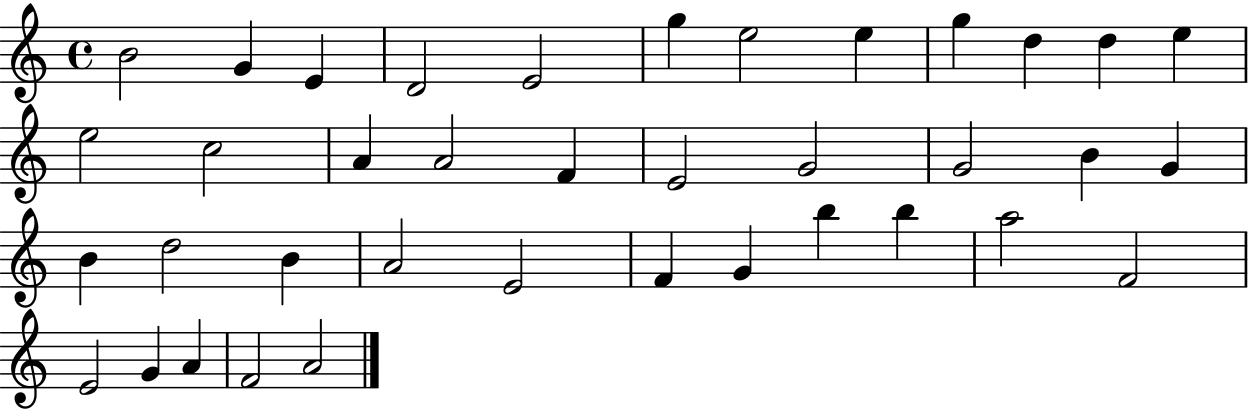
X:1
T:
M:C
L:1/8
K:C
B4 G2 E2 | D4 E4 | g2 e4 e2 | g2 d2 d2 e2 |
e4 c4 | A2 A4 F2 | E4 G4 | G4 B2 G2 |
B2 d4 B2 | A4 E4 | F2 G2 b2 b2 | a4 F4 |
E4 G2 A2 | F4 A4 |]